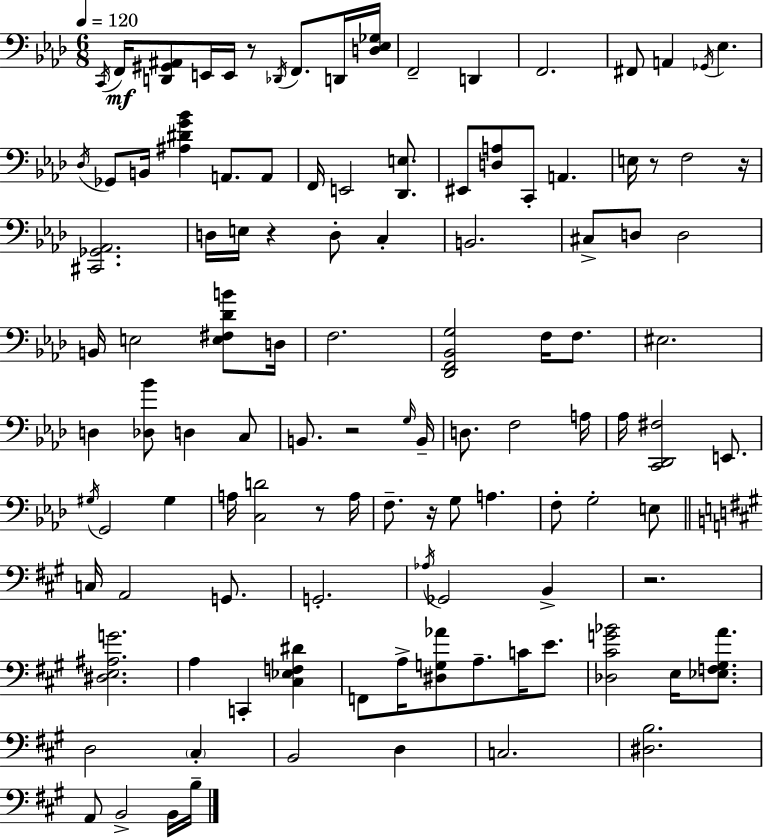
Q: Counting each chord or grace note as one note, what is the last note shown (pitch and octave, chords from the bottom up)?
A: B3